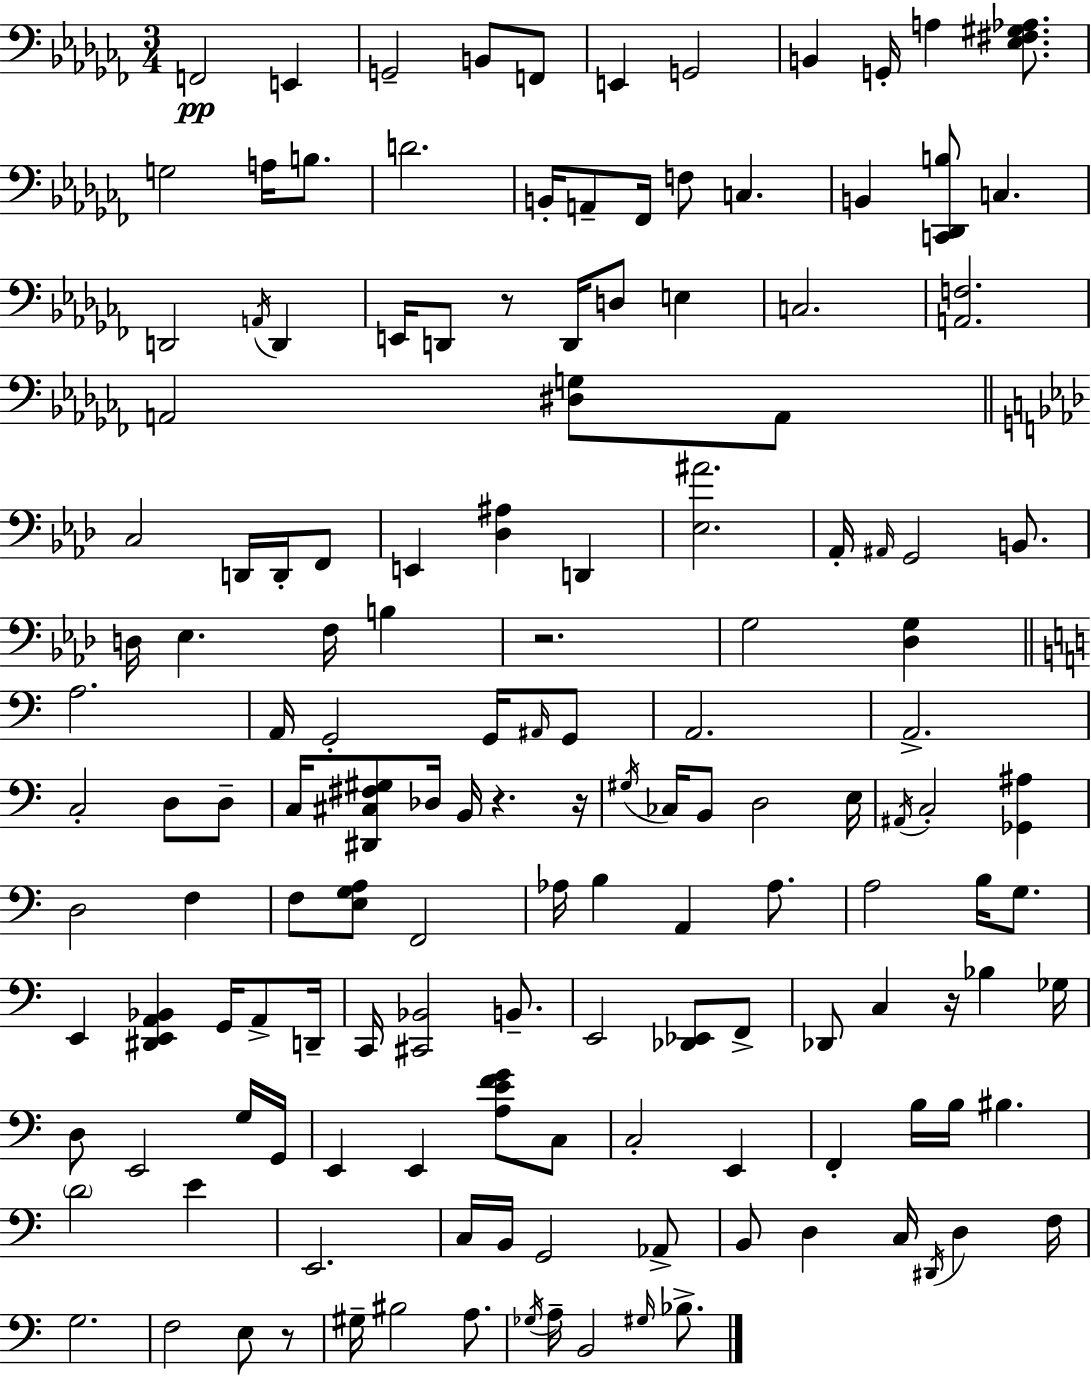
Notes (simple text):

F2/h E2/q G2/h B2/e F2/e E2/q G2/h B2/q G2/s A3/q [Eb3,F#3,G#3,Ab3]/e. G3/h A3/s B3/e. D4/h. B2/s A2/e Fb2/s F3/e C3/q. B2/q [C2,Db2,B3]/e C3/q. D2/h {A2/s} D2/q E2/s D2/e R/e D2/s D3/e E3/q C3/h. [A2,F3]/h. A2/h [D#3,G3]/e A2/e C3/h D2/s D2/s F2/e E2/q [Db3,A#3]/q D2/q [Eb3,A#4]/h. Ab2/s {A#2/s} G2/h B2/e. D3/s Eb3/q. F3/s B3/q R/h. G3/h [Db3,G3]/q A3/h. A2/s G2/h G2/s {A#2/s} G2/e A2/h. A2/h. C3/h D3/e D3/e C3/s [D#2,C#3,F#3,G#3]/e Db3/s B2/s R/q. R/s {G#3/s} Cb3/s B2/e D3/h E3/s {A#2/s} C3/h [Gb2,A#3]/q D3/h F3/q F3/e [E3,G3,A3]/e F2/h Ab3/s B3/q A2/q Ab3/e. A3/h B3/s G3/e. E2/q [D#2,E2,A2,Bb2]/q G2/s A2/e D2/s C2/s [C#2,Bb2]/h B2/e. E2/h [Db2,Eb2]/e F2/e Db2/e C3/q R/s Bb3/q Gb3/s D3/e E2/h G3/s G2/s E2/q E2/q [A3,E4,F4,G4]/e C3/e C3/h E2/q F2/q B3/s B3/s B#3/q. D4/h E4/q E2/h. C3/s B2/s G2/h Ab2/e B2/e D3/q C3/s {D#2/s} D3/q F3/s G3/h. F3/h E3/e R/e G#3/s B#3/h A3/e. {Gb3/s} A3/s B2/h {G#3/s} Bb3/e.